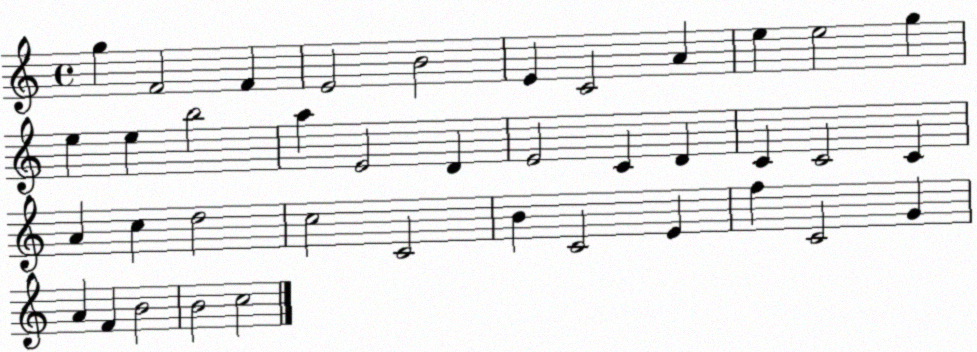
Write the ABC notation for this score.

X:1
T:
M:C
L:1/8
K:C
g2 F4 F2 | E4 B4 | E2 C4 A2 | e2 e4 g2 |
e2 e2 b4 | a2 E4 D2 | E4 C2 D2 | C2 C4 C2 |
A2 c2 d4 | c4 C4 | B2 C4 E2 | f2 C4 G2 |
A2 F2 B4 | B4 c4 |]